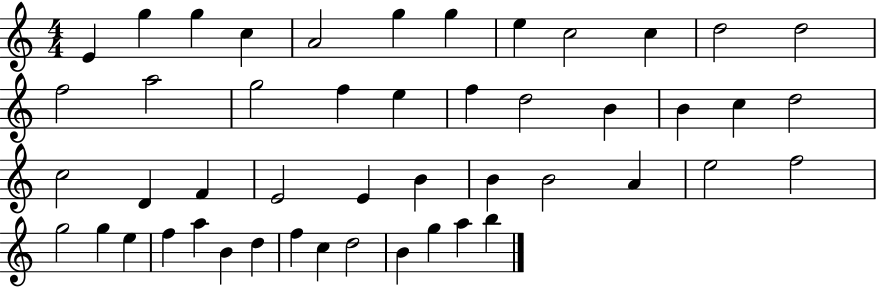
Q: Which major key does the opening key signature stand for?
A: C major